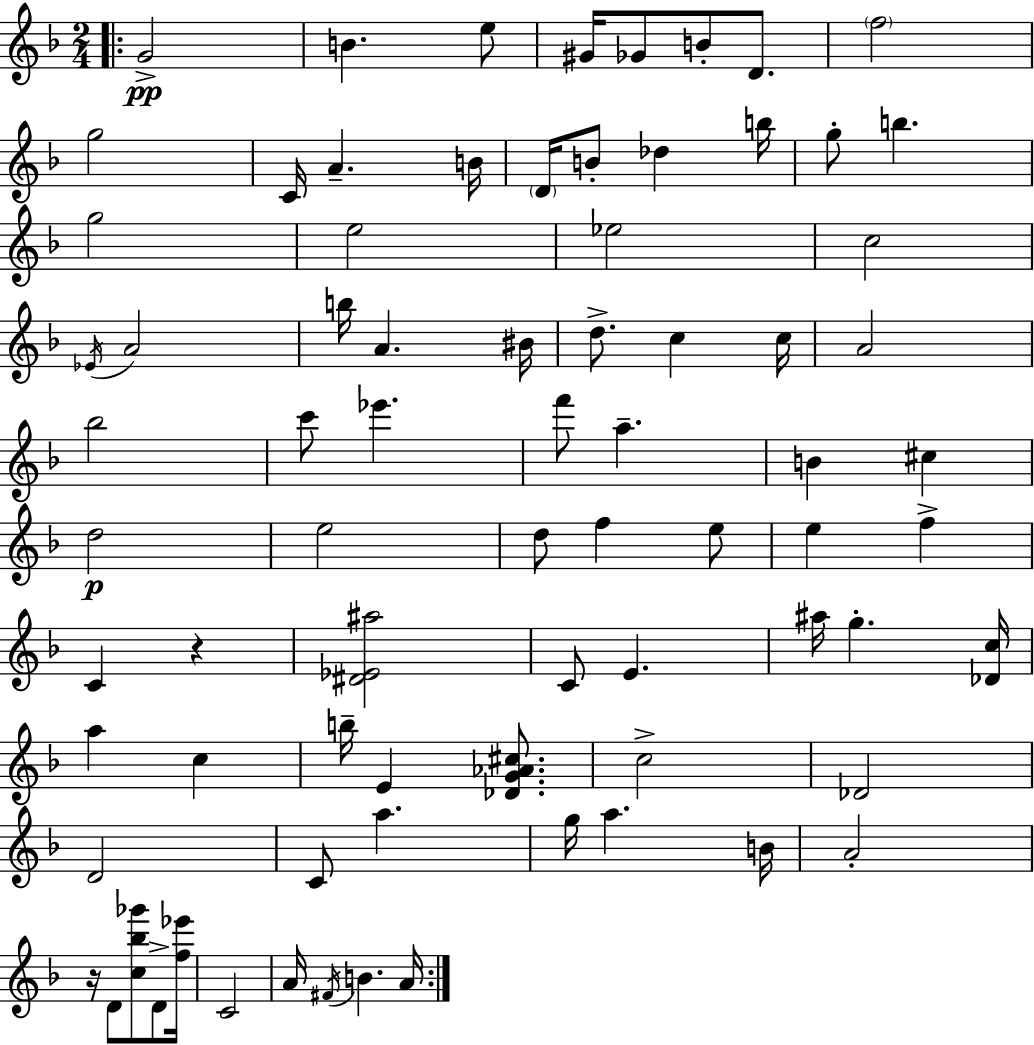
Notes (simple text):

G4/h B4/q. E5/e G#4/s Gb4/e B4/e D4/e. F5/h G5/h C4/s A4/q. B4/s D4/s B4/e Db5/q B5/s G5/e B5/q. G5/h E5/h Eb5/h C5/h {Eb4/s} A4/h B5/s A4/q. B#4/s D5/e. C5/q C5/s A4/h Bb5/h C6/e Eb6/q. F6/e A5/q. B4/q C#5/q D5/h E5/h D5/e F5/q E5/e E5/q F5/q C4/q R/q [D#4,Eb4,A#5]/h C4/e E4/q. A#5/s G5/q. [Db4,C5]/s A5/q C5/q B5/s E4/q [Db4,G4,Ab4,C#5]/e. C5/h Db4/h D4/h C4/e A5/q. G5/s A5/q. B4/s A4/h R/s D4/e [C5,Bb5,Gb6]/e D4/e [F5,Eb6]/s C4/h A4/s {F#4/s} B4/q. A4/s